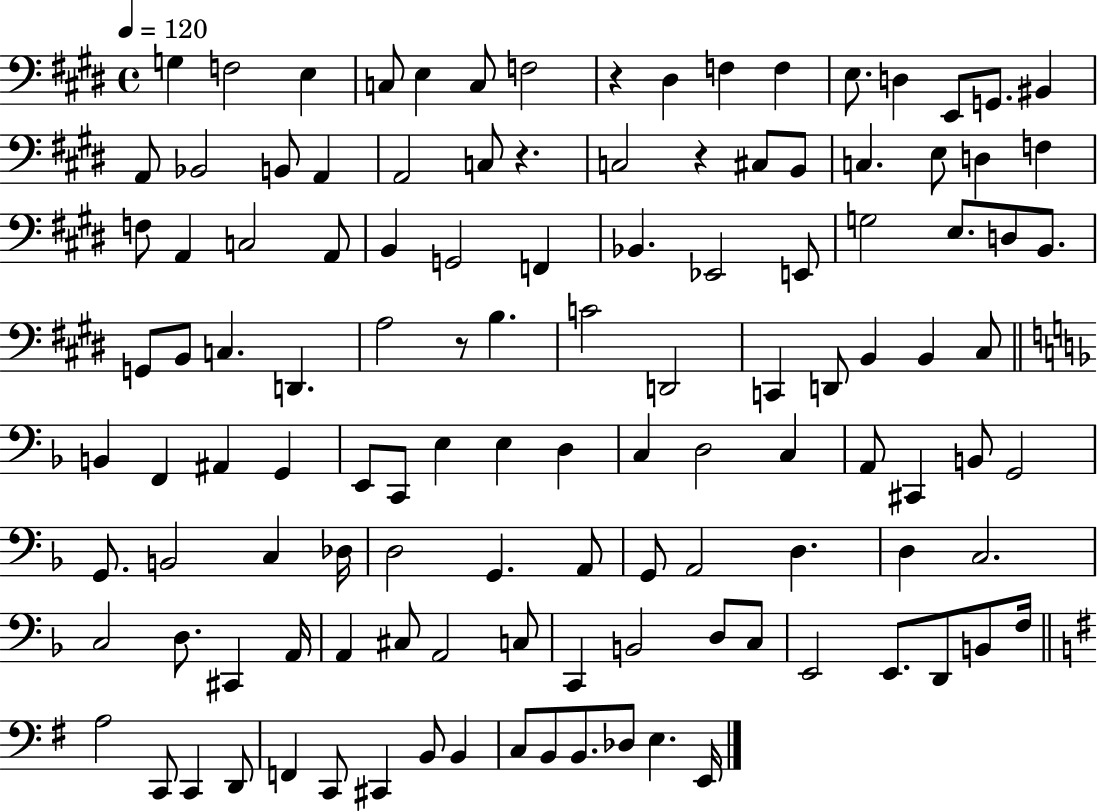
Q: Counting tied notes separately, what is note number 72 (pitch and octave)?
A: G2